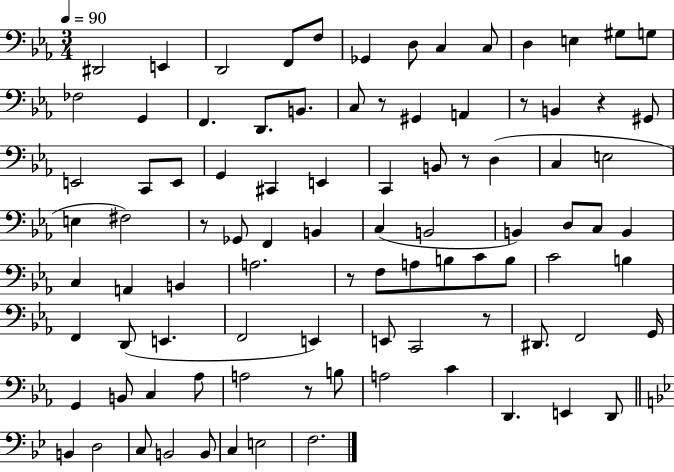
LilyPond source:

{
  \clef bass
  \numericTimeSignature
  \time 3/4
  \key ees \major
  \tempo 4 = 90
  dis,2 e,4 | d,2 f,8 f8 | ges,4 d8 c4 c8 | d4 e4 gis8 g8 | \break fes2 g,4 | f,4. d,8. b,8. | c8 r8 gis,4 a,4 | r8 b,4 r4 gis,8 | \break e,2 c,8 e,8 | g,4 cis,4 e,4 | c,4 b,8 r8 d4( | c4 e2 | \break e4 fis2) | r8 ges,8 f,4 b,4 | c4( b,2 | b,4) d8 c8 b,4 | \break c4 a,4 b,4 | a2. | r8 f8 a8 b8 c'8 b8 | c'2 b4 | \break f,4 d,8( e,4. | f,2 e,4) | e,8 c,2 r8 | dis,8. f,2 g,16 | \break g,4 b,8 c4 aes8 | a2 r8 b8 | a2 c'4 | d,4. e,4 d,8 | \break \bar "||" \break \key bes \major b,4 d2 | c8 b,2 b,8 | c4 e2 | f2. | \break \bar "|."
}